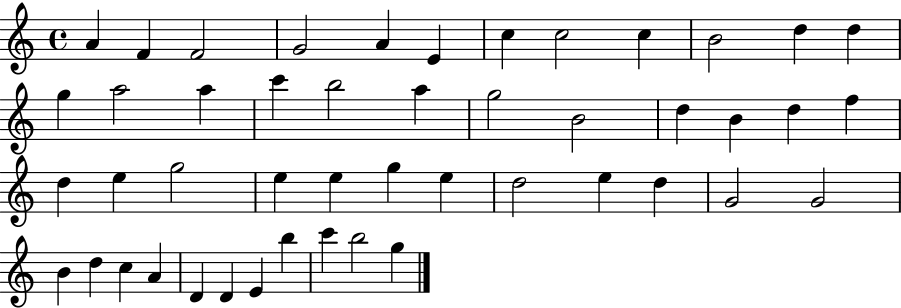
X:1
T:
M:C
L:1/8
K:C
A2 F2 F4 | G4 A2 E2 | c2 c4 c2 | B4 d2 d2 |
g2 a4 a2 | c'2 b4 a2 | g4 B4 | d2 B2 d2 f2 |
d2 e2 g4 | e2 e2 g2 e2 | d4 e2 d2 | G4 G4 |
B2 d2 c2 A2 | D2 D2 E2 b2 | c'2 b4 g2 |]